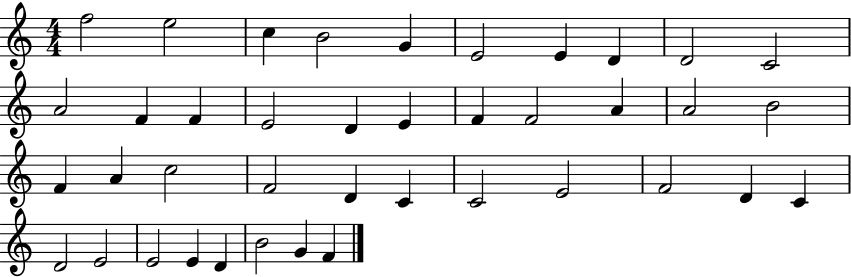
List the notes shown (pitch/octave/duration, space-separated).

F5/h E5/h C5/q B4/h G4/q E4/h E4/q D4/q D4/h C4/h A4/h F4/q F4/q E4/h D4/q E4/q F4/q F4/h A4/q A4/h B4/h F4/q A4/q C5/h F4/h D4/q C4/q C4/h E4/h F4/h D4/q C4/q D4/h E4/h E4/h E4/q D4/q B4/h G4/q F4/q